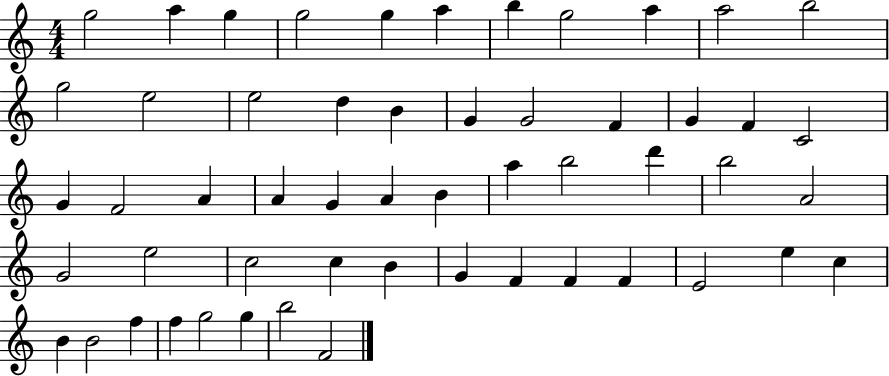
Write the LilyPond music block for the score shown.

{
  \clef treble
  \numericTimeSignature
  \time 4/4
  \key c \major
  g''2 a''4 g''4 | g''2 g''4 a''4 | b''4 g''2 a''4 | a''2 b''2 | \break g''2 e''2 | e''2 d''4 b'4 | g'4 g'2 f'4 | g'4 f'4 c'2 | \break g'4 f'2 a'4 | a'4 g'4 a'4 b'4 | a''4 b''2 d'''4 | b''2 a'2 | \break g'2 e''2 | c''2 c''4 b'4 | g'4 f'4 f'4 f'4 | e'2 e''4 c''4 | \break b'4 b'2 f''4 | f''4 g''2 g''4 | b''2 f'2 | \bar "|."
}